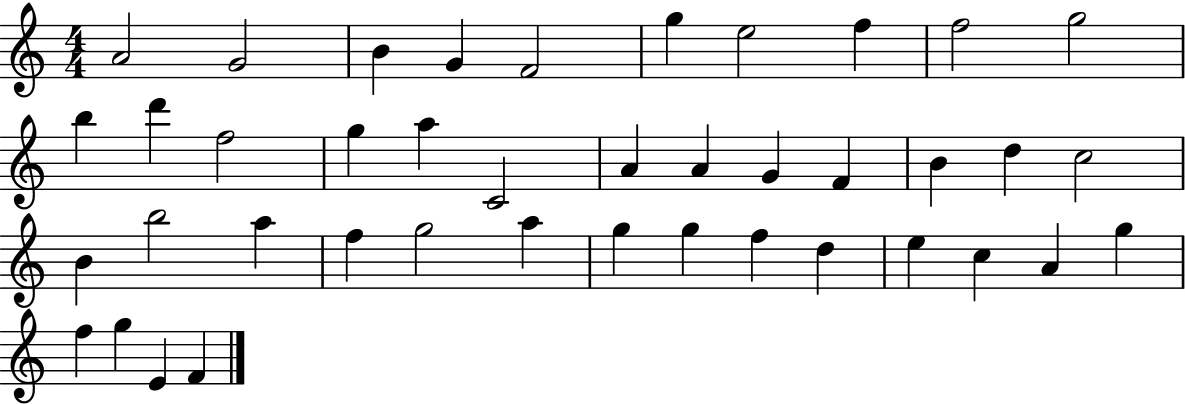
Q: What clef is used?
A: treble